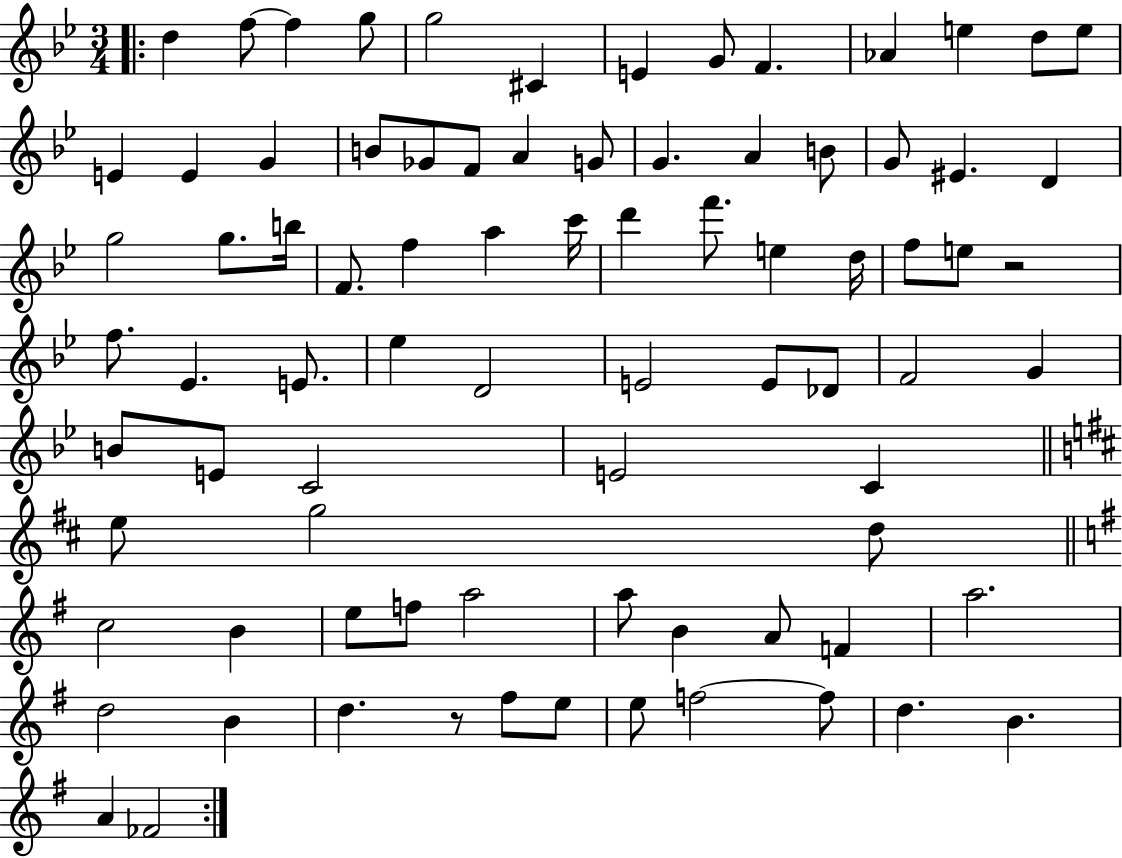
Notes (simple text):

D5/q F5/e F5/q G5/e G5/h C#4/q E4/q G4/e F4/q. Ab4/q E5/q D5/e E5/e E4/q E4/q G4/q B4/e Gb4/e F4/e A4/q G4/e G4/q. A4/q B4/e G4/e E#4/q. D4/q G5/h G5/e. B5/s F4/e. F5/q A5/q C6/s D6/q F6/e. E5/q D5/s F5/e E5/e R/h F5/e. Eb4/q. E4/e. Eb5/q D4/h E4/h E4/e Db4/e F4/h G4/q B4/e E4/e C4/h E4/h C4/q E5/e G5/h D5/e C5/h B4/q E5/e F5/e A5/h A5/e B4/q A4/e F4/q A5/h. D5/h B4/q D5/q. R/e F#5/e E5/e E5/e F5/h F5/e D5/q. B4/q. A4/q Fb4/h